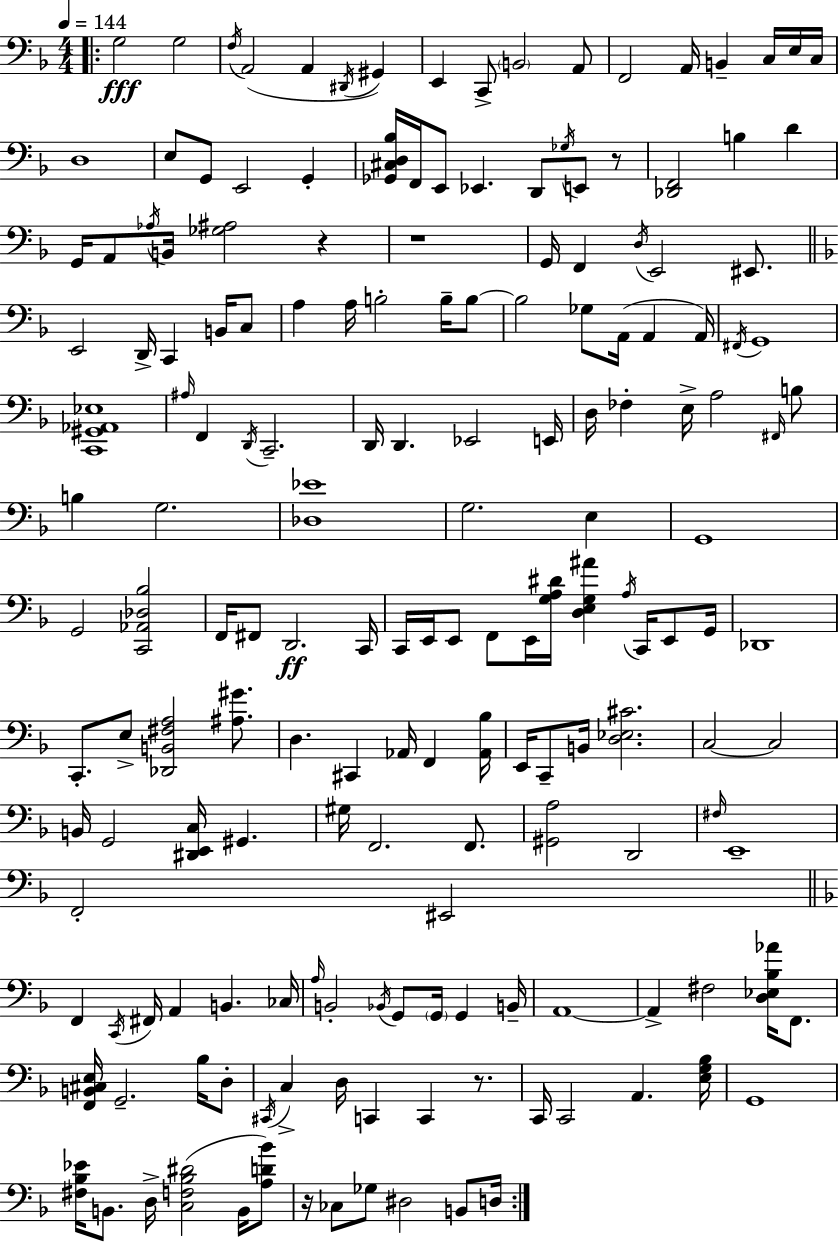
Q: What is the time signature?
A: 4/4